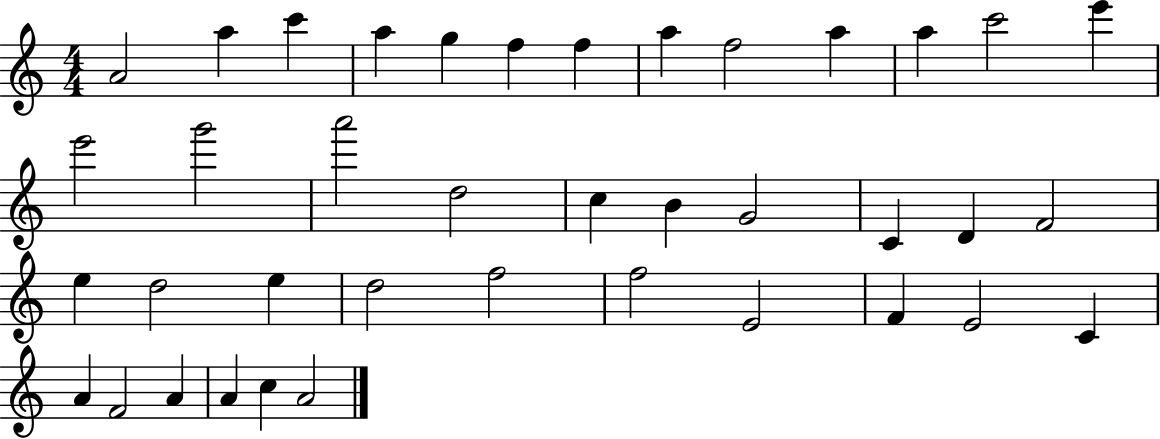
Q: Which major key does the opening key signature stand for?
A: C major